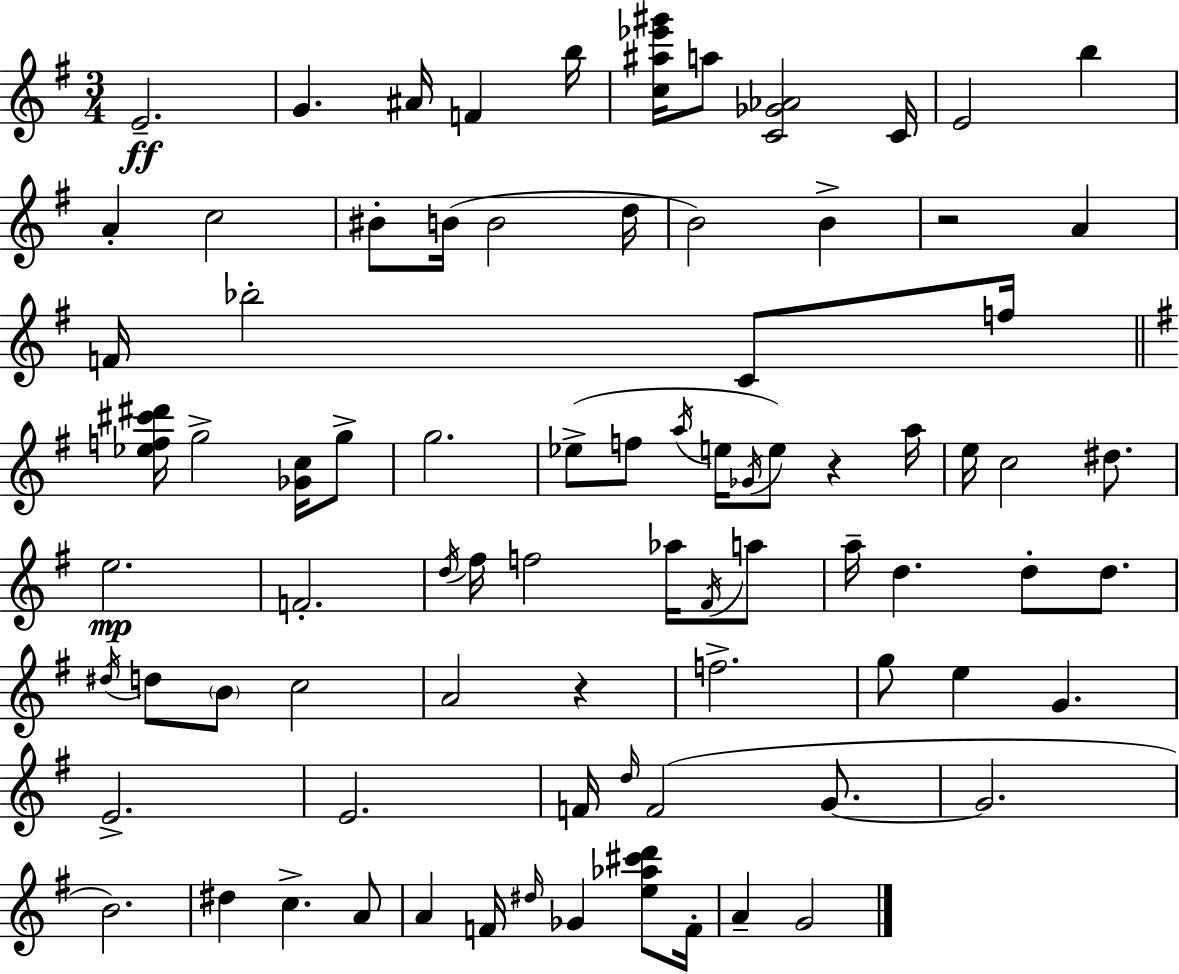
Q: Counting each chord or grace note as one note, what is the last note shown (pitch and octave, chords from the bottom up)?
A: G4